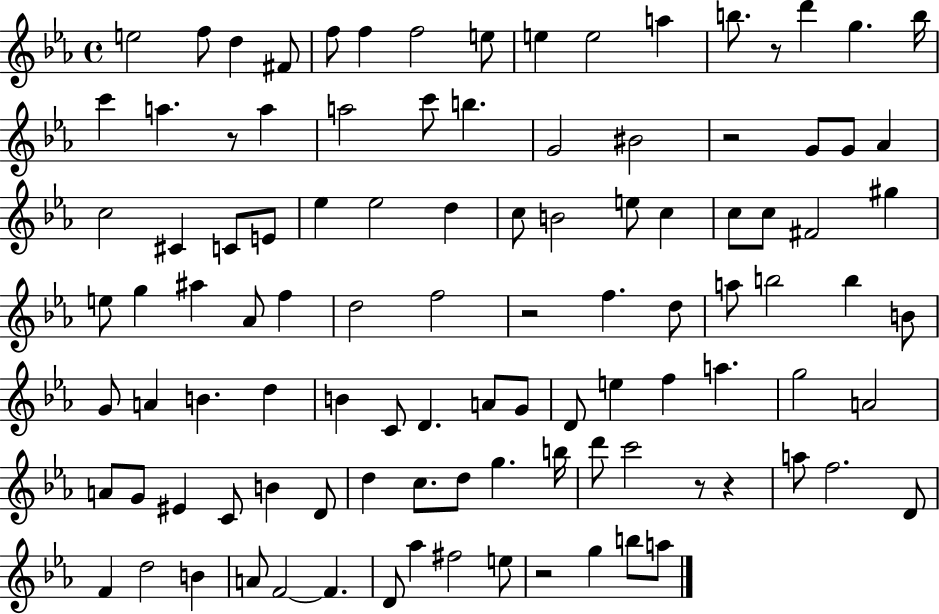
X:1
T:
M:C
L:1/8
K:Eb
=e4 f d2 ^F | f f2 f4 =e | =e2 =e4 =a2 | =b3/2 z d'2 g3 =b/2 |
c'2 =a3 z =a2 | =a4 c' =b3 | G4 ^B4 | z4 G G A2 |
c4 ^C2 =C =E | e2 e4 d2 | c =B4 =e c2 | c c ^F4 ^g2 |
=e g2 ^a2 _A f2 | d4 f4 | z4 f3 d | =a =b4 =b2 =B |
G =A2 =B3 d2 | =B2 C D3 =A G | D =e2 f2 =a3 | g4 =A4 |
=A G ^E2 C =B2 D | d2 c3/2 d g3 =b/2 | d' c'4 z z2 | =a f6 D |
F2 d4 =B2 | =A F4- F3 | D a2 ^f4 =e | z4 g2 =b =a |]